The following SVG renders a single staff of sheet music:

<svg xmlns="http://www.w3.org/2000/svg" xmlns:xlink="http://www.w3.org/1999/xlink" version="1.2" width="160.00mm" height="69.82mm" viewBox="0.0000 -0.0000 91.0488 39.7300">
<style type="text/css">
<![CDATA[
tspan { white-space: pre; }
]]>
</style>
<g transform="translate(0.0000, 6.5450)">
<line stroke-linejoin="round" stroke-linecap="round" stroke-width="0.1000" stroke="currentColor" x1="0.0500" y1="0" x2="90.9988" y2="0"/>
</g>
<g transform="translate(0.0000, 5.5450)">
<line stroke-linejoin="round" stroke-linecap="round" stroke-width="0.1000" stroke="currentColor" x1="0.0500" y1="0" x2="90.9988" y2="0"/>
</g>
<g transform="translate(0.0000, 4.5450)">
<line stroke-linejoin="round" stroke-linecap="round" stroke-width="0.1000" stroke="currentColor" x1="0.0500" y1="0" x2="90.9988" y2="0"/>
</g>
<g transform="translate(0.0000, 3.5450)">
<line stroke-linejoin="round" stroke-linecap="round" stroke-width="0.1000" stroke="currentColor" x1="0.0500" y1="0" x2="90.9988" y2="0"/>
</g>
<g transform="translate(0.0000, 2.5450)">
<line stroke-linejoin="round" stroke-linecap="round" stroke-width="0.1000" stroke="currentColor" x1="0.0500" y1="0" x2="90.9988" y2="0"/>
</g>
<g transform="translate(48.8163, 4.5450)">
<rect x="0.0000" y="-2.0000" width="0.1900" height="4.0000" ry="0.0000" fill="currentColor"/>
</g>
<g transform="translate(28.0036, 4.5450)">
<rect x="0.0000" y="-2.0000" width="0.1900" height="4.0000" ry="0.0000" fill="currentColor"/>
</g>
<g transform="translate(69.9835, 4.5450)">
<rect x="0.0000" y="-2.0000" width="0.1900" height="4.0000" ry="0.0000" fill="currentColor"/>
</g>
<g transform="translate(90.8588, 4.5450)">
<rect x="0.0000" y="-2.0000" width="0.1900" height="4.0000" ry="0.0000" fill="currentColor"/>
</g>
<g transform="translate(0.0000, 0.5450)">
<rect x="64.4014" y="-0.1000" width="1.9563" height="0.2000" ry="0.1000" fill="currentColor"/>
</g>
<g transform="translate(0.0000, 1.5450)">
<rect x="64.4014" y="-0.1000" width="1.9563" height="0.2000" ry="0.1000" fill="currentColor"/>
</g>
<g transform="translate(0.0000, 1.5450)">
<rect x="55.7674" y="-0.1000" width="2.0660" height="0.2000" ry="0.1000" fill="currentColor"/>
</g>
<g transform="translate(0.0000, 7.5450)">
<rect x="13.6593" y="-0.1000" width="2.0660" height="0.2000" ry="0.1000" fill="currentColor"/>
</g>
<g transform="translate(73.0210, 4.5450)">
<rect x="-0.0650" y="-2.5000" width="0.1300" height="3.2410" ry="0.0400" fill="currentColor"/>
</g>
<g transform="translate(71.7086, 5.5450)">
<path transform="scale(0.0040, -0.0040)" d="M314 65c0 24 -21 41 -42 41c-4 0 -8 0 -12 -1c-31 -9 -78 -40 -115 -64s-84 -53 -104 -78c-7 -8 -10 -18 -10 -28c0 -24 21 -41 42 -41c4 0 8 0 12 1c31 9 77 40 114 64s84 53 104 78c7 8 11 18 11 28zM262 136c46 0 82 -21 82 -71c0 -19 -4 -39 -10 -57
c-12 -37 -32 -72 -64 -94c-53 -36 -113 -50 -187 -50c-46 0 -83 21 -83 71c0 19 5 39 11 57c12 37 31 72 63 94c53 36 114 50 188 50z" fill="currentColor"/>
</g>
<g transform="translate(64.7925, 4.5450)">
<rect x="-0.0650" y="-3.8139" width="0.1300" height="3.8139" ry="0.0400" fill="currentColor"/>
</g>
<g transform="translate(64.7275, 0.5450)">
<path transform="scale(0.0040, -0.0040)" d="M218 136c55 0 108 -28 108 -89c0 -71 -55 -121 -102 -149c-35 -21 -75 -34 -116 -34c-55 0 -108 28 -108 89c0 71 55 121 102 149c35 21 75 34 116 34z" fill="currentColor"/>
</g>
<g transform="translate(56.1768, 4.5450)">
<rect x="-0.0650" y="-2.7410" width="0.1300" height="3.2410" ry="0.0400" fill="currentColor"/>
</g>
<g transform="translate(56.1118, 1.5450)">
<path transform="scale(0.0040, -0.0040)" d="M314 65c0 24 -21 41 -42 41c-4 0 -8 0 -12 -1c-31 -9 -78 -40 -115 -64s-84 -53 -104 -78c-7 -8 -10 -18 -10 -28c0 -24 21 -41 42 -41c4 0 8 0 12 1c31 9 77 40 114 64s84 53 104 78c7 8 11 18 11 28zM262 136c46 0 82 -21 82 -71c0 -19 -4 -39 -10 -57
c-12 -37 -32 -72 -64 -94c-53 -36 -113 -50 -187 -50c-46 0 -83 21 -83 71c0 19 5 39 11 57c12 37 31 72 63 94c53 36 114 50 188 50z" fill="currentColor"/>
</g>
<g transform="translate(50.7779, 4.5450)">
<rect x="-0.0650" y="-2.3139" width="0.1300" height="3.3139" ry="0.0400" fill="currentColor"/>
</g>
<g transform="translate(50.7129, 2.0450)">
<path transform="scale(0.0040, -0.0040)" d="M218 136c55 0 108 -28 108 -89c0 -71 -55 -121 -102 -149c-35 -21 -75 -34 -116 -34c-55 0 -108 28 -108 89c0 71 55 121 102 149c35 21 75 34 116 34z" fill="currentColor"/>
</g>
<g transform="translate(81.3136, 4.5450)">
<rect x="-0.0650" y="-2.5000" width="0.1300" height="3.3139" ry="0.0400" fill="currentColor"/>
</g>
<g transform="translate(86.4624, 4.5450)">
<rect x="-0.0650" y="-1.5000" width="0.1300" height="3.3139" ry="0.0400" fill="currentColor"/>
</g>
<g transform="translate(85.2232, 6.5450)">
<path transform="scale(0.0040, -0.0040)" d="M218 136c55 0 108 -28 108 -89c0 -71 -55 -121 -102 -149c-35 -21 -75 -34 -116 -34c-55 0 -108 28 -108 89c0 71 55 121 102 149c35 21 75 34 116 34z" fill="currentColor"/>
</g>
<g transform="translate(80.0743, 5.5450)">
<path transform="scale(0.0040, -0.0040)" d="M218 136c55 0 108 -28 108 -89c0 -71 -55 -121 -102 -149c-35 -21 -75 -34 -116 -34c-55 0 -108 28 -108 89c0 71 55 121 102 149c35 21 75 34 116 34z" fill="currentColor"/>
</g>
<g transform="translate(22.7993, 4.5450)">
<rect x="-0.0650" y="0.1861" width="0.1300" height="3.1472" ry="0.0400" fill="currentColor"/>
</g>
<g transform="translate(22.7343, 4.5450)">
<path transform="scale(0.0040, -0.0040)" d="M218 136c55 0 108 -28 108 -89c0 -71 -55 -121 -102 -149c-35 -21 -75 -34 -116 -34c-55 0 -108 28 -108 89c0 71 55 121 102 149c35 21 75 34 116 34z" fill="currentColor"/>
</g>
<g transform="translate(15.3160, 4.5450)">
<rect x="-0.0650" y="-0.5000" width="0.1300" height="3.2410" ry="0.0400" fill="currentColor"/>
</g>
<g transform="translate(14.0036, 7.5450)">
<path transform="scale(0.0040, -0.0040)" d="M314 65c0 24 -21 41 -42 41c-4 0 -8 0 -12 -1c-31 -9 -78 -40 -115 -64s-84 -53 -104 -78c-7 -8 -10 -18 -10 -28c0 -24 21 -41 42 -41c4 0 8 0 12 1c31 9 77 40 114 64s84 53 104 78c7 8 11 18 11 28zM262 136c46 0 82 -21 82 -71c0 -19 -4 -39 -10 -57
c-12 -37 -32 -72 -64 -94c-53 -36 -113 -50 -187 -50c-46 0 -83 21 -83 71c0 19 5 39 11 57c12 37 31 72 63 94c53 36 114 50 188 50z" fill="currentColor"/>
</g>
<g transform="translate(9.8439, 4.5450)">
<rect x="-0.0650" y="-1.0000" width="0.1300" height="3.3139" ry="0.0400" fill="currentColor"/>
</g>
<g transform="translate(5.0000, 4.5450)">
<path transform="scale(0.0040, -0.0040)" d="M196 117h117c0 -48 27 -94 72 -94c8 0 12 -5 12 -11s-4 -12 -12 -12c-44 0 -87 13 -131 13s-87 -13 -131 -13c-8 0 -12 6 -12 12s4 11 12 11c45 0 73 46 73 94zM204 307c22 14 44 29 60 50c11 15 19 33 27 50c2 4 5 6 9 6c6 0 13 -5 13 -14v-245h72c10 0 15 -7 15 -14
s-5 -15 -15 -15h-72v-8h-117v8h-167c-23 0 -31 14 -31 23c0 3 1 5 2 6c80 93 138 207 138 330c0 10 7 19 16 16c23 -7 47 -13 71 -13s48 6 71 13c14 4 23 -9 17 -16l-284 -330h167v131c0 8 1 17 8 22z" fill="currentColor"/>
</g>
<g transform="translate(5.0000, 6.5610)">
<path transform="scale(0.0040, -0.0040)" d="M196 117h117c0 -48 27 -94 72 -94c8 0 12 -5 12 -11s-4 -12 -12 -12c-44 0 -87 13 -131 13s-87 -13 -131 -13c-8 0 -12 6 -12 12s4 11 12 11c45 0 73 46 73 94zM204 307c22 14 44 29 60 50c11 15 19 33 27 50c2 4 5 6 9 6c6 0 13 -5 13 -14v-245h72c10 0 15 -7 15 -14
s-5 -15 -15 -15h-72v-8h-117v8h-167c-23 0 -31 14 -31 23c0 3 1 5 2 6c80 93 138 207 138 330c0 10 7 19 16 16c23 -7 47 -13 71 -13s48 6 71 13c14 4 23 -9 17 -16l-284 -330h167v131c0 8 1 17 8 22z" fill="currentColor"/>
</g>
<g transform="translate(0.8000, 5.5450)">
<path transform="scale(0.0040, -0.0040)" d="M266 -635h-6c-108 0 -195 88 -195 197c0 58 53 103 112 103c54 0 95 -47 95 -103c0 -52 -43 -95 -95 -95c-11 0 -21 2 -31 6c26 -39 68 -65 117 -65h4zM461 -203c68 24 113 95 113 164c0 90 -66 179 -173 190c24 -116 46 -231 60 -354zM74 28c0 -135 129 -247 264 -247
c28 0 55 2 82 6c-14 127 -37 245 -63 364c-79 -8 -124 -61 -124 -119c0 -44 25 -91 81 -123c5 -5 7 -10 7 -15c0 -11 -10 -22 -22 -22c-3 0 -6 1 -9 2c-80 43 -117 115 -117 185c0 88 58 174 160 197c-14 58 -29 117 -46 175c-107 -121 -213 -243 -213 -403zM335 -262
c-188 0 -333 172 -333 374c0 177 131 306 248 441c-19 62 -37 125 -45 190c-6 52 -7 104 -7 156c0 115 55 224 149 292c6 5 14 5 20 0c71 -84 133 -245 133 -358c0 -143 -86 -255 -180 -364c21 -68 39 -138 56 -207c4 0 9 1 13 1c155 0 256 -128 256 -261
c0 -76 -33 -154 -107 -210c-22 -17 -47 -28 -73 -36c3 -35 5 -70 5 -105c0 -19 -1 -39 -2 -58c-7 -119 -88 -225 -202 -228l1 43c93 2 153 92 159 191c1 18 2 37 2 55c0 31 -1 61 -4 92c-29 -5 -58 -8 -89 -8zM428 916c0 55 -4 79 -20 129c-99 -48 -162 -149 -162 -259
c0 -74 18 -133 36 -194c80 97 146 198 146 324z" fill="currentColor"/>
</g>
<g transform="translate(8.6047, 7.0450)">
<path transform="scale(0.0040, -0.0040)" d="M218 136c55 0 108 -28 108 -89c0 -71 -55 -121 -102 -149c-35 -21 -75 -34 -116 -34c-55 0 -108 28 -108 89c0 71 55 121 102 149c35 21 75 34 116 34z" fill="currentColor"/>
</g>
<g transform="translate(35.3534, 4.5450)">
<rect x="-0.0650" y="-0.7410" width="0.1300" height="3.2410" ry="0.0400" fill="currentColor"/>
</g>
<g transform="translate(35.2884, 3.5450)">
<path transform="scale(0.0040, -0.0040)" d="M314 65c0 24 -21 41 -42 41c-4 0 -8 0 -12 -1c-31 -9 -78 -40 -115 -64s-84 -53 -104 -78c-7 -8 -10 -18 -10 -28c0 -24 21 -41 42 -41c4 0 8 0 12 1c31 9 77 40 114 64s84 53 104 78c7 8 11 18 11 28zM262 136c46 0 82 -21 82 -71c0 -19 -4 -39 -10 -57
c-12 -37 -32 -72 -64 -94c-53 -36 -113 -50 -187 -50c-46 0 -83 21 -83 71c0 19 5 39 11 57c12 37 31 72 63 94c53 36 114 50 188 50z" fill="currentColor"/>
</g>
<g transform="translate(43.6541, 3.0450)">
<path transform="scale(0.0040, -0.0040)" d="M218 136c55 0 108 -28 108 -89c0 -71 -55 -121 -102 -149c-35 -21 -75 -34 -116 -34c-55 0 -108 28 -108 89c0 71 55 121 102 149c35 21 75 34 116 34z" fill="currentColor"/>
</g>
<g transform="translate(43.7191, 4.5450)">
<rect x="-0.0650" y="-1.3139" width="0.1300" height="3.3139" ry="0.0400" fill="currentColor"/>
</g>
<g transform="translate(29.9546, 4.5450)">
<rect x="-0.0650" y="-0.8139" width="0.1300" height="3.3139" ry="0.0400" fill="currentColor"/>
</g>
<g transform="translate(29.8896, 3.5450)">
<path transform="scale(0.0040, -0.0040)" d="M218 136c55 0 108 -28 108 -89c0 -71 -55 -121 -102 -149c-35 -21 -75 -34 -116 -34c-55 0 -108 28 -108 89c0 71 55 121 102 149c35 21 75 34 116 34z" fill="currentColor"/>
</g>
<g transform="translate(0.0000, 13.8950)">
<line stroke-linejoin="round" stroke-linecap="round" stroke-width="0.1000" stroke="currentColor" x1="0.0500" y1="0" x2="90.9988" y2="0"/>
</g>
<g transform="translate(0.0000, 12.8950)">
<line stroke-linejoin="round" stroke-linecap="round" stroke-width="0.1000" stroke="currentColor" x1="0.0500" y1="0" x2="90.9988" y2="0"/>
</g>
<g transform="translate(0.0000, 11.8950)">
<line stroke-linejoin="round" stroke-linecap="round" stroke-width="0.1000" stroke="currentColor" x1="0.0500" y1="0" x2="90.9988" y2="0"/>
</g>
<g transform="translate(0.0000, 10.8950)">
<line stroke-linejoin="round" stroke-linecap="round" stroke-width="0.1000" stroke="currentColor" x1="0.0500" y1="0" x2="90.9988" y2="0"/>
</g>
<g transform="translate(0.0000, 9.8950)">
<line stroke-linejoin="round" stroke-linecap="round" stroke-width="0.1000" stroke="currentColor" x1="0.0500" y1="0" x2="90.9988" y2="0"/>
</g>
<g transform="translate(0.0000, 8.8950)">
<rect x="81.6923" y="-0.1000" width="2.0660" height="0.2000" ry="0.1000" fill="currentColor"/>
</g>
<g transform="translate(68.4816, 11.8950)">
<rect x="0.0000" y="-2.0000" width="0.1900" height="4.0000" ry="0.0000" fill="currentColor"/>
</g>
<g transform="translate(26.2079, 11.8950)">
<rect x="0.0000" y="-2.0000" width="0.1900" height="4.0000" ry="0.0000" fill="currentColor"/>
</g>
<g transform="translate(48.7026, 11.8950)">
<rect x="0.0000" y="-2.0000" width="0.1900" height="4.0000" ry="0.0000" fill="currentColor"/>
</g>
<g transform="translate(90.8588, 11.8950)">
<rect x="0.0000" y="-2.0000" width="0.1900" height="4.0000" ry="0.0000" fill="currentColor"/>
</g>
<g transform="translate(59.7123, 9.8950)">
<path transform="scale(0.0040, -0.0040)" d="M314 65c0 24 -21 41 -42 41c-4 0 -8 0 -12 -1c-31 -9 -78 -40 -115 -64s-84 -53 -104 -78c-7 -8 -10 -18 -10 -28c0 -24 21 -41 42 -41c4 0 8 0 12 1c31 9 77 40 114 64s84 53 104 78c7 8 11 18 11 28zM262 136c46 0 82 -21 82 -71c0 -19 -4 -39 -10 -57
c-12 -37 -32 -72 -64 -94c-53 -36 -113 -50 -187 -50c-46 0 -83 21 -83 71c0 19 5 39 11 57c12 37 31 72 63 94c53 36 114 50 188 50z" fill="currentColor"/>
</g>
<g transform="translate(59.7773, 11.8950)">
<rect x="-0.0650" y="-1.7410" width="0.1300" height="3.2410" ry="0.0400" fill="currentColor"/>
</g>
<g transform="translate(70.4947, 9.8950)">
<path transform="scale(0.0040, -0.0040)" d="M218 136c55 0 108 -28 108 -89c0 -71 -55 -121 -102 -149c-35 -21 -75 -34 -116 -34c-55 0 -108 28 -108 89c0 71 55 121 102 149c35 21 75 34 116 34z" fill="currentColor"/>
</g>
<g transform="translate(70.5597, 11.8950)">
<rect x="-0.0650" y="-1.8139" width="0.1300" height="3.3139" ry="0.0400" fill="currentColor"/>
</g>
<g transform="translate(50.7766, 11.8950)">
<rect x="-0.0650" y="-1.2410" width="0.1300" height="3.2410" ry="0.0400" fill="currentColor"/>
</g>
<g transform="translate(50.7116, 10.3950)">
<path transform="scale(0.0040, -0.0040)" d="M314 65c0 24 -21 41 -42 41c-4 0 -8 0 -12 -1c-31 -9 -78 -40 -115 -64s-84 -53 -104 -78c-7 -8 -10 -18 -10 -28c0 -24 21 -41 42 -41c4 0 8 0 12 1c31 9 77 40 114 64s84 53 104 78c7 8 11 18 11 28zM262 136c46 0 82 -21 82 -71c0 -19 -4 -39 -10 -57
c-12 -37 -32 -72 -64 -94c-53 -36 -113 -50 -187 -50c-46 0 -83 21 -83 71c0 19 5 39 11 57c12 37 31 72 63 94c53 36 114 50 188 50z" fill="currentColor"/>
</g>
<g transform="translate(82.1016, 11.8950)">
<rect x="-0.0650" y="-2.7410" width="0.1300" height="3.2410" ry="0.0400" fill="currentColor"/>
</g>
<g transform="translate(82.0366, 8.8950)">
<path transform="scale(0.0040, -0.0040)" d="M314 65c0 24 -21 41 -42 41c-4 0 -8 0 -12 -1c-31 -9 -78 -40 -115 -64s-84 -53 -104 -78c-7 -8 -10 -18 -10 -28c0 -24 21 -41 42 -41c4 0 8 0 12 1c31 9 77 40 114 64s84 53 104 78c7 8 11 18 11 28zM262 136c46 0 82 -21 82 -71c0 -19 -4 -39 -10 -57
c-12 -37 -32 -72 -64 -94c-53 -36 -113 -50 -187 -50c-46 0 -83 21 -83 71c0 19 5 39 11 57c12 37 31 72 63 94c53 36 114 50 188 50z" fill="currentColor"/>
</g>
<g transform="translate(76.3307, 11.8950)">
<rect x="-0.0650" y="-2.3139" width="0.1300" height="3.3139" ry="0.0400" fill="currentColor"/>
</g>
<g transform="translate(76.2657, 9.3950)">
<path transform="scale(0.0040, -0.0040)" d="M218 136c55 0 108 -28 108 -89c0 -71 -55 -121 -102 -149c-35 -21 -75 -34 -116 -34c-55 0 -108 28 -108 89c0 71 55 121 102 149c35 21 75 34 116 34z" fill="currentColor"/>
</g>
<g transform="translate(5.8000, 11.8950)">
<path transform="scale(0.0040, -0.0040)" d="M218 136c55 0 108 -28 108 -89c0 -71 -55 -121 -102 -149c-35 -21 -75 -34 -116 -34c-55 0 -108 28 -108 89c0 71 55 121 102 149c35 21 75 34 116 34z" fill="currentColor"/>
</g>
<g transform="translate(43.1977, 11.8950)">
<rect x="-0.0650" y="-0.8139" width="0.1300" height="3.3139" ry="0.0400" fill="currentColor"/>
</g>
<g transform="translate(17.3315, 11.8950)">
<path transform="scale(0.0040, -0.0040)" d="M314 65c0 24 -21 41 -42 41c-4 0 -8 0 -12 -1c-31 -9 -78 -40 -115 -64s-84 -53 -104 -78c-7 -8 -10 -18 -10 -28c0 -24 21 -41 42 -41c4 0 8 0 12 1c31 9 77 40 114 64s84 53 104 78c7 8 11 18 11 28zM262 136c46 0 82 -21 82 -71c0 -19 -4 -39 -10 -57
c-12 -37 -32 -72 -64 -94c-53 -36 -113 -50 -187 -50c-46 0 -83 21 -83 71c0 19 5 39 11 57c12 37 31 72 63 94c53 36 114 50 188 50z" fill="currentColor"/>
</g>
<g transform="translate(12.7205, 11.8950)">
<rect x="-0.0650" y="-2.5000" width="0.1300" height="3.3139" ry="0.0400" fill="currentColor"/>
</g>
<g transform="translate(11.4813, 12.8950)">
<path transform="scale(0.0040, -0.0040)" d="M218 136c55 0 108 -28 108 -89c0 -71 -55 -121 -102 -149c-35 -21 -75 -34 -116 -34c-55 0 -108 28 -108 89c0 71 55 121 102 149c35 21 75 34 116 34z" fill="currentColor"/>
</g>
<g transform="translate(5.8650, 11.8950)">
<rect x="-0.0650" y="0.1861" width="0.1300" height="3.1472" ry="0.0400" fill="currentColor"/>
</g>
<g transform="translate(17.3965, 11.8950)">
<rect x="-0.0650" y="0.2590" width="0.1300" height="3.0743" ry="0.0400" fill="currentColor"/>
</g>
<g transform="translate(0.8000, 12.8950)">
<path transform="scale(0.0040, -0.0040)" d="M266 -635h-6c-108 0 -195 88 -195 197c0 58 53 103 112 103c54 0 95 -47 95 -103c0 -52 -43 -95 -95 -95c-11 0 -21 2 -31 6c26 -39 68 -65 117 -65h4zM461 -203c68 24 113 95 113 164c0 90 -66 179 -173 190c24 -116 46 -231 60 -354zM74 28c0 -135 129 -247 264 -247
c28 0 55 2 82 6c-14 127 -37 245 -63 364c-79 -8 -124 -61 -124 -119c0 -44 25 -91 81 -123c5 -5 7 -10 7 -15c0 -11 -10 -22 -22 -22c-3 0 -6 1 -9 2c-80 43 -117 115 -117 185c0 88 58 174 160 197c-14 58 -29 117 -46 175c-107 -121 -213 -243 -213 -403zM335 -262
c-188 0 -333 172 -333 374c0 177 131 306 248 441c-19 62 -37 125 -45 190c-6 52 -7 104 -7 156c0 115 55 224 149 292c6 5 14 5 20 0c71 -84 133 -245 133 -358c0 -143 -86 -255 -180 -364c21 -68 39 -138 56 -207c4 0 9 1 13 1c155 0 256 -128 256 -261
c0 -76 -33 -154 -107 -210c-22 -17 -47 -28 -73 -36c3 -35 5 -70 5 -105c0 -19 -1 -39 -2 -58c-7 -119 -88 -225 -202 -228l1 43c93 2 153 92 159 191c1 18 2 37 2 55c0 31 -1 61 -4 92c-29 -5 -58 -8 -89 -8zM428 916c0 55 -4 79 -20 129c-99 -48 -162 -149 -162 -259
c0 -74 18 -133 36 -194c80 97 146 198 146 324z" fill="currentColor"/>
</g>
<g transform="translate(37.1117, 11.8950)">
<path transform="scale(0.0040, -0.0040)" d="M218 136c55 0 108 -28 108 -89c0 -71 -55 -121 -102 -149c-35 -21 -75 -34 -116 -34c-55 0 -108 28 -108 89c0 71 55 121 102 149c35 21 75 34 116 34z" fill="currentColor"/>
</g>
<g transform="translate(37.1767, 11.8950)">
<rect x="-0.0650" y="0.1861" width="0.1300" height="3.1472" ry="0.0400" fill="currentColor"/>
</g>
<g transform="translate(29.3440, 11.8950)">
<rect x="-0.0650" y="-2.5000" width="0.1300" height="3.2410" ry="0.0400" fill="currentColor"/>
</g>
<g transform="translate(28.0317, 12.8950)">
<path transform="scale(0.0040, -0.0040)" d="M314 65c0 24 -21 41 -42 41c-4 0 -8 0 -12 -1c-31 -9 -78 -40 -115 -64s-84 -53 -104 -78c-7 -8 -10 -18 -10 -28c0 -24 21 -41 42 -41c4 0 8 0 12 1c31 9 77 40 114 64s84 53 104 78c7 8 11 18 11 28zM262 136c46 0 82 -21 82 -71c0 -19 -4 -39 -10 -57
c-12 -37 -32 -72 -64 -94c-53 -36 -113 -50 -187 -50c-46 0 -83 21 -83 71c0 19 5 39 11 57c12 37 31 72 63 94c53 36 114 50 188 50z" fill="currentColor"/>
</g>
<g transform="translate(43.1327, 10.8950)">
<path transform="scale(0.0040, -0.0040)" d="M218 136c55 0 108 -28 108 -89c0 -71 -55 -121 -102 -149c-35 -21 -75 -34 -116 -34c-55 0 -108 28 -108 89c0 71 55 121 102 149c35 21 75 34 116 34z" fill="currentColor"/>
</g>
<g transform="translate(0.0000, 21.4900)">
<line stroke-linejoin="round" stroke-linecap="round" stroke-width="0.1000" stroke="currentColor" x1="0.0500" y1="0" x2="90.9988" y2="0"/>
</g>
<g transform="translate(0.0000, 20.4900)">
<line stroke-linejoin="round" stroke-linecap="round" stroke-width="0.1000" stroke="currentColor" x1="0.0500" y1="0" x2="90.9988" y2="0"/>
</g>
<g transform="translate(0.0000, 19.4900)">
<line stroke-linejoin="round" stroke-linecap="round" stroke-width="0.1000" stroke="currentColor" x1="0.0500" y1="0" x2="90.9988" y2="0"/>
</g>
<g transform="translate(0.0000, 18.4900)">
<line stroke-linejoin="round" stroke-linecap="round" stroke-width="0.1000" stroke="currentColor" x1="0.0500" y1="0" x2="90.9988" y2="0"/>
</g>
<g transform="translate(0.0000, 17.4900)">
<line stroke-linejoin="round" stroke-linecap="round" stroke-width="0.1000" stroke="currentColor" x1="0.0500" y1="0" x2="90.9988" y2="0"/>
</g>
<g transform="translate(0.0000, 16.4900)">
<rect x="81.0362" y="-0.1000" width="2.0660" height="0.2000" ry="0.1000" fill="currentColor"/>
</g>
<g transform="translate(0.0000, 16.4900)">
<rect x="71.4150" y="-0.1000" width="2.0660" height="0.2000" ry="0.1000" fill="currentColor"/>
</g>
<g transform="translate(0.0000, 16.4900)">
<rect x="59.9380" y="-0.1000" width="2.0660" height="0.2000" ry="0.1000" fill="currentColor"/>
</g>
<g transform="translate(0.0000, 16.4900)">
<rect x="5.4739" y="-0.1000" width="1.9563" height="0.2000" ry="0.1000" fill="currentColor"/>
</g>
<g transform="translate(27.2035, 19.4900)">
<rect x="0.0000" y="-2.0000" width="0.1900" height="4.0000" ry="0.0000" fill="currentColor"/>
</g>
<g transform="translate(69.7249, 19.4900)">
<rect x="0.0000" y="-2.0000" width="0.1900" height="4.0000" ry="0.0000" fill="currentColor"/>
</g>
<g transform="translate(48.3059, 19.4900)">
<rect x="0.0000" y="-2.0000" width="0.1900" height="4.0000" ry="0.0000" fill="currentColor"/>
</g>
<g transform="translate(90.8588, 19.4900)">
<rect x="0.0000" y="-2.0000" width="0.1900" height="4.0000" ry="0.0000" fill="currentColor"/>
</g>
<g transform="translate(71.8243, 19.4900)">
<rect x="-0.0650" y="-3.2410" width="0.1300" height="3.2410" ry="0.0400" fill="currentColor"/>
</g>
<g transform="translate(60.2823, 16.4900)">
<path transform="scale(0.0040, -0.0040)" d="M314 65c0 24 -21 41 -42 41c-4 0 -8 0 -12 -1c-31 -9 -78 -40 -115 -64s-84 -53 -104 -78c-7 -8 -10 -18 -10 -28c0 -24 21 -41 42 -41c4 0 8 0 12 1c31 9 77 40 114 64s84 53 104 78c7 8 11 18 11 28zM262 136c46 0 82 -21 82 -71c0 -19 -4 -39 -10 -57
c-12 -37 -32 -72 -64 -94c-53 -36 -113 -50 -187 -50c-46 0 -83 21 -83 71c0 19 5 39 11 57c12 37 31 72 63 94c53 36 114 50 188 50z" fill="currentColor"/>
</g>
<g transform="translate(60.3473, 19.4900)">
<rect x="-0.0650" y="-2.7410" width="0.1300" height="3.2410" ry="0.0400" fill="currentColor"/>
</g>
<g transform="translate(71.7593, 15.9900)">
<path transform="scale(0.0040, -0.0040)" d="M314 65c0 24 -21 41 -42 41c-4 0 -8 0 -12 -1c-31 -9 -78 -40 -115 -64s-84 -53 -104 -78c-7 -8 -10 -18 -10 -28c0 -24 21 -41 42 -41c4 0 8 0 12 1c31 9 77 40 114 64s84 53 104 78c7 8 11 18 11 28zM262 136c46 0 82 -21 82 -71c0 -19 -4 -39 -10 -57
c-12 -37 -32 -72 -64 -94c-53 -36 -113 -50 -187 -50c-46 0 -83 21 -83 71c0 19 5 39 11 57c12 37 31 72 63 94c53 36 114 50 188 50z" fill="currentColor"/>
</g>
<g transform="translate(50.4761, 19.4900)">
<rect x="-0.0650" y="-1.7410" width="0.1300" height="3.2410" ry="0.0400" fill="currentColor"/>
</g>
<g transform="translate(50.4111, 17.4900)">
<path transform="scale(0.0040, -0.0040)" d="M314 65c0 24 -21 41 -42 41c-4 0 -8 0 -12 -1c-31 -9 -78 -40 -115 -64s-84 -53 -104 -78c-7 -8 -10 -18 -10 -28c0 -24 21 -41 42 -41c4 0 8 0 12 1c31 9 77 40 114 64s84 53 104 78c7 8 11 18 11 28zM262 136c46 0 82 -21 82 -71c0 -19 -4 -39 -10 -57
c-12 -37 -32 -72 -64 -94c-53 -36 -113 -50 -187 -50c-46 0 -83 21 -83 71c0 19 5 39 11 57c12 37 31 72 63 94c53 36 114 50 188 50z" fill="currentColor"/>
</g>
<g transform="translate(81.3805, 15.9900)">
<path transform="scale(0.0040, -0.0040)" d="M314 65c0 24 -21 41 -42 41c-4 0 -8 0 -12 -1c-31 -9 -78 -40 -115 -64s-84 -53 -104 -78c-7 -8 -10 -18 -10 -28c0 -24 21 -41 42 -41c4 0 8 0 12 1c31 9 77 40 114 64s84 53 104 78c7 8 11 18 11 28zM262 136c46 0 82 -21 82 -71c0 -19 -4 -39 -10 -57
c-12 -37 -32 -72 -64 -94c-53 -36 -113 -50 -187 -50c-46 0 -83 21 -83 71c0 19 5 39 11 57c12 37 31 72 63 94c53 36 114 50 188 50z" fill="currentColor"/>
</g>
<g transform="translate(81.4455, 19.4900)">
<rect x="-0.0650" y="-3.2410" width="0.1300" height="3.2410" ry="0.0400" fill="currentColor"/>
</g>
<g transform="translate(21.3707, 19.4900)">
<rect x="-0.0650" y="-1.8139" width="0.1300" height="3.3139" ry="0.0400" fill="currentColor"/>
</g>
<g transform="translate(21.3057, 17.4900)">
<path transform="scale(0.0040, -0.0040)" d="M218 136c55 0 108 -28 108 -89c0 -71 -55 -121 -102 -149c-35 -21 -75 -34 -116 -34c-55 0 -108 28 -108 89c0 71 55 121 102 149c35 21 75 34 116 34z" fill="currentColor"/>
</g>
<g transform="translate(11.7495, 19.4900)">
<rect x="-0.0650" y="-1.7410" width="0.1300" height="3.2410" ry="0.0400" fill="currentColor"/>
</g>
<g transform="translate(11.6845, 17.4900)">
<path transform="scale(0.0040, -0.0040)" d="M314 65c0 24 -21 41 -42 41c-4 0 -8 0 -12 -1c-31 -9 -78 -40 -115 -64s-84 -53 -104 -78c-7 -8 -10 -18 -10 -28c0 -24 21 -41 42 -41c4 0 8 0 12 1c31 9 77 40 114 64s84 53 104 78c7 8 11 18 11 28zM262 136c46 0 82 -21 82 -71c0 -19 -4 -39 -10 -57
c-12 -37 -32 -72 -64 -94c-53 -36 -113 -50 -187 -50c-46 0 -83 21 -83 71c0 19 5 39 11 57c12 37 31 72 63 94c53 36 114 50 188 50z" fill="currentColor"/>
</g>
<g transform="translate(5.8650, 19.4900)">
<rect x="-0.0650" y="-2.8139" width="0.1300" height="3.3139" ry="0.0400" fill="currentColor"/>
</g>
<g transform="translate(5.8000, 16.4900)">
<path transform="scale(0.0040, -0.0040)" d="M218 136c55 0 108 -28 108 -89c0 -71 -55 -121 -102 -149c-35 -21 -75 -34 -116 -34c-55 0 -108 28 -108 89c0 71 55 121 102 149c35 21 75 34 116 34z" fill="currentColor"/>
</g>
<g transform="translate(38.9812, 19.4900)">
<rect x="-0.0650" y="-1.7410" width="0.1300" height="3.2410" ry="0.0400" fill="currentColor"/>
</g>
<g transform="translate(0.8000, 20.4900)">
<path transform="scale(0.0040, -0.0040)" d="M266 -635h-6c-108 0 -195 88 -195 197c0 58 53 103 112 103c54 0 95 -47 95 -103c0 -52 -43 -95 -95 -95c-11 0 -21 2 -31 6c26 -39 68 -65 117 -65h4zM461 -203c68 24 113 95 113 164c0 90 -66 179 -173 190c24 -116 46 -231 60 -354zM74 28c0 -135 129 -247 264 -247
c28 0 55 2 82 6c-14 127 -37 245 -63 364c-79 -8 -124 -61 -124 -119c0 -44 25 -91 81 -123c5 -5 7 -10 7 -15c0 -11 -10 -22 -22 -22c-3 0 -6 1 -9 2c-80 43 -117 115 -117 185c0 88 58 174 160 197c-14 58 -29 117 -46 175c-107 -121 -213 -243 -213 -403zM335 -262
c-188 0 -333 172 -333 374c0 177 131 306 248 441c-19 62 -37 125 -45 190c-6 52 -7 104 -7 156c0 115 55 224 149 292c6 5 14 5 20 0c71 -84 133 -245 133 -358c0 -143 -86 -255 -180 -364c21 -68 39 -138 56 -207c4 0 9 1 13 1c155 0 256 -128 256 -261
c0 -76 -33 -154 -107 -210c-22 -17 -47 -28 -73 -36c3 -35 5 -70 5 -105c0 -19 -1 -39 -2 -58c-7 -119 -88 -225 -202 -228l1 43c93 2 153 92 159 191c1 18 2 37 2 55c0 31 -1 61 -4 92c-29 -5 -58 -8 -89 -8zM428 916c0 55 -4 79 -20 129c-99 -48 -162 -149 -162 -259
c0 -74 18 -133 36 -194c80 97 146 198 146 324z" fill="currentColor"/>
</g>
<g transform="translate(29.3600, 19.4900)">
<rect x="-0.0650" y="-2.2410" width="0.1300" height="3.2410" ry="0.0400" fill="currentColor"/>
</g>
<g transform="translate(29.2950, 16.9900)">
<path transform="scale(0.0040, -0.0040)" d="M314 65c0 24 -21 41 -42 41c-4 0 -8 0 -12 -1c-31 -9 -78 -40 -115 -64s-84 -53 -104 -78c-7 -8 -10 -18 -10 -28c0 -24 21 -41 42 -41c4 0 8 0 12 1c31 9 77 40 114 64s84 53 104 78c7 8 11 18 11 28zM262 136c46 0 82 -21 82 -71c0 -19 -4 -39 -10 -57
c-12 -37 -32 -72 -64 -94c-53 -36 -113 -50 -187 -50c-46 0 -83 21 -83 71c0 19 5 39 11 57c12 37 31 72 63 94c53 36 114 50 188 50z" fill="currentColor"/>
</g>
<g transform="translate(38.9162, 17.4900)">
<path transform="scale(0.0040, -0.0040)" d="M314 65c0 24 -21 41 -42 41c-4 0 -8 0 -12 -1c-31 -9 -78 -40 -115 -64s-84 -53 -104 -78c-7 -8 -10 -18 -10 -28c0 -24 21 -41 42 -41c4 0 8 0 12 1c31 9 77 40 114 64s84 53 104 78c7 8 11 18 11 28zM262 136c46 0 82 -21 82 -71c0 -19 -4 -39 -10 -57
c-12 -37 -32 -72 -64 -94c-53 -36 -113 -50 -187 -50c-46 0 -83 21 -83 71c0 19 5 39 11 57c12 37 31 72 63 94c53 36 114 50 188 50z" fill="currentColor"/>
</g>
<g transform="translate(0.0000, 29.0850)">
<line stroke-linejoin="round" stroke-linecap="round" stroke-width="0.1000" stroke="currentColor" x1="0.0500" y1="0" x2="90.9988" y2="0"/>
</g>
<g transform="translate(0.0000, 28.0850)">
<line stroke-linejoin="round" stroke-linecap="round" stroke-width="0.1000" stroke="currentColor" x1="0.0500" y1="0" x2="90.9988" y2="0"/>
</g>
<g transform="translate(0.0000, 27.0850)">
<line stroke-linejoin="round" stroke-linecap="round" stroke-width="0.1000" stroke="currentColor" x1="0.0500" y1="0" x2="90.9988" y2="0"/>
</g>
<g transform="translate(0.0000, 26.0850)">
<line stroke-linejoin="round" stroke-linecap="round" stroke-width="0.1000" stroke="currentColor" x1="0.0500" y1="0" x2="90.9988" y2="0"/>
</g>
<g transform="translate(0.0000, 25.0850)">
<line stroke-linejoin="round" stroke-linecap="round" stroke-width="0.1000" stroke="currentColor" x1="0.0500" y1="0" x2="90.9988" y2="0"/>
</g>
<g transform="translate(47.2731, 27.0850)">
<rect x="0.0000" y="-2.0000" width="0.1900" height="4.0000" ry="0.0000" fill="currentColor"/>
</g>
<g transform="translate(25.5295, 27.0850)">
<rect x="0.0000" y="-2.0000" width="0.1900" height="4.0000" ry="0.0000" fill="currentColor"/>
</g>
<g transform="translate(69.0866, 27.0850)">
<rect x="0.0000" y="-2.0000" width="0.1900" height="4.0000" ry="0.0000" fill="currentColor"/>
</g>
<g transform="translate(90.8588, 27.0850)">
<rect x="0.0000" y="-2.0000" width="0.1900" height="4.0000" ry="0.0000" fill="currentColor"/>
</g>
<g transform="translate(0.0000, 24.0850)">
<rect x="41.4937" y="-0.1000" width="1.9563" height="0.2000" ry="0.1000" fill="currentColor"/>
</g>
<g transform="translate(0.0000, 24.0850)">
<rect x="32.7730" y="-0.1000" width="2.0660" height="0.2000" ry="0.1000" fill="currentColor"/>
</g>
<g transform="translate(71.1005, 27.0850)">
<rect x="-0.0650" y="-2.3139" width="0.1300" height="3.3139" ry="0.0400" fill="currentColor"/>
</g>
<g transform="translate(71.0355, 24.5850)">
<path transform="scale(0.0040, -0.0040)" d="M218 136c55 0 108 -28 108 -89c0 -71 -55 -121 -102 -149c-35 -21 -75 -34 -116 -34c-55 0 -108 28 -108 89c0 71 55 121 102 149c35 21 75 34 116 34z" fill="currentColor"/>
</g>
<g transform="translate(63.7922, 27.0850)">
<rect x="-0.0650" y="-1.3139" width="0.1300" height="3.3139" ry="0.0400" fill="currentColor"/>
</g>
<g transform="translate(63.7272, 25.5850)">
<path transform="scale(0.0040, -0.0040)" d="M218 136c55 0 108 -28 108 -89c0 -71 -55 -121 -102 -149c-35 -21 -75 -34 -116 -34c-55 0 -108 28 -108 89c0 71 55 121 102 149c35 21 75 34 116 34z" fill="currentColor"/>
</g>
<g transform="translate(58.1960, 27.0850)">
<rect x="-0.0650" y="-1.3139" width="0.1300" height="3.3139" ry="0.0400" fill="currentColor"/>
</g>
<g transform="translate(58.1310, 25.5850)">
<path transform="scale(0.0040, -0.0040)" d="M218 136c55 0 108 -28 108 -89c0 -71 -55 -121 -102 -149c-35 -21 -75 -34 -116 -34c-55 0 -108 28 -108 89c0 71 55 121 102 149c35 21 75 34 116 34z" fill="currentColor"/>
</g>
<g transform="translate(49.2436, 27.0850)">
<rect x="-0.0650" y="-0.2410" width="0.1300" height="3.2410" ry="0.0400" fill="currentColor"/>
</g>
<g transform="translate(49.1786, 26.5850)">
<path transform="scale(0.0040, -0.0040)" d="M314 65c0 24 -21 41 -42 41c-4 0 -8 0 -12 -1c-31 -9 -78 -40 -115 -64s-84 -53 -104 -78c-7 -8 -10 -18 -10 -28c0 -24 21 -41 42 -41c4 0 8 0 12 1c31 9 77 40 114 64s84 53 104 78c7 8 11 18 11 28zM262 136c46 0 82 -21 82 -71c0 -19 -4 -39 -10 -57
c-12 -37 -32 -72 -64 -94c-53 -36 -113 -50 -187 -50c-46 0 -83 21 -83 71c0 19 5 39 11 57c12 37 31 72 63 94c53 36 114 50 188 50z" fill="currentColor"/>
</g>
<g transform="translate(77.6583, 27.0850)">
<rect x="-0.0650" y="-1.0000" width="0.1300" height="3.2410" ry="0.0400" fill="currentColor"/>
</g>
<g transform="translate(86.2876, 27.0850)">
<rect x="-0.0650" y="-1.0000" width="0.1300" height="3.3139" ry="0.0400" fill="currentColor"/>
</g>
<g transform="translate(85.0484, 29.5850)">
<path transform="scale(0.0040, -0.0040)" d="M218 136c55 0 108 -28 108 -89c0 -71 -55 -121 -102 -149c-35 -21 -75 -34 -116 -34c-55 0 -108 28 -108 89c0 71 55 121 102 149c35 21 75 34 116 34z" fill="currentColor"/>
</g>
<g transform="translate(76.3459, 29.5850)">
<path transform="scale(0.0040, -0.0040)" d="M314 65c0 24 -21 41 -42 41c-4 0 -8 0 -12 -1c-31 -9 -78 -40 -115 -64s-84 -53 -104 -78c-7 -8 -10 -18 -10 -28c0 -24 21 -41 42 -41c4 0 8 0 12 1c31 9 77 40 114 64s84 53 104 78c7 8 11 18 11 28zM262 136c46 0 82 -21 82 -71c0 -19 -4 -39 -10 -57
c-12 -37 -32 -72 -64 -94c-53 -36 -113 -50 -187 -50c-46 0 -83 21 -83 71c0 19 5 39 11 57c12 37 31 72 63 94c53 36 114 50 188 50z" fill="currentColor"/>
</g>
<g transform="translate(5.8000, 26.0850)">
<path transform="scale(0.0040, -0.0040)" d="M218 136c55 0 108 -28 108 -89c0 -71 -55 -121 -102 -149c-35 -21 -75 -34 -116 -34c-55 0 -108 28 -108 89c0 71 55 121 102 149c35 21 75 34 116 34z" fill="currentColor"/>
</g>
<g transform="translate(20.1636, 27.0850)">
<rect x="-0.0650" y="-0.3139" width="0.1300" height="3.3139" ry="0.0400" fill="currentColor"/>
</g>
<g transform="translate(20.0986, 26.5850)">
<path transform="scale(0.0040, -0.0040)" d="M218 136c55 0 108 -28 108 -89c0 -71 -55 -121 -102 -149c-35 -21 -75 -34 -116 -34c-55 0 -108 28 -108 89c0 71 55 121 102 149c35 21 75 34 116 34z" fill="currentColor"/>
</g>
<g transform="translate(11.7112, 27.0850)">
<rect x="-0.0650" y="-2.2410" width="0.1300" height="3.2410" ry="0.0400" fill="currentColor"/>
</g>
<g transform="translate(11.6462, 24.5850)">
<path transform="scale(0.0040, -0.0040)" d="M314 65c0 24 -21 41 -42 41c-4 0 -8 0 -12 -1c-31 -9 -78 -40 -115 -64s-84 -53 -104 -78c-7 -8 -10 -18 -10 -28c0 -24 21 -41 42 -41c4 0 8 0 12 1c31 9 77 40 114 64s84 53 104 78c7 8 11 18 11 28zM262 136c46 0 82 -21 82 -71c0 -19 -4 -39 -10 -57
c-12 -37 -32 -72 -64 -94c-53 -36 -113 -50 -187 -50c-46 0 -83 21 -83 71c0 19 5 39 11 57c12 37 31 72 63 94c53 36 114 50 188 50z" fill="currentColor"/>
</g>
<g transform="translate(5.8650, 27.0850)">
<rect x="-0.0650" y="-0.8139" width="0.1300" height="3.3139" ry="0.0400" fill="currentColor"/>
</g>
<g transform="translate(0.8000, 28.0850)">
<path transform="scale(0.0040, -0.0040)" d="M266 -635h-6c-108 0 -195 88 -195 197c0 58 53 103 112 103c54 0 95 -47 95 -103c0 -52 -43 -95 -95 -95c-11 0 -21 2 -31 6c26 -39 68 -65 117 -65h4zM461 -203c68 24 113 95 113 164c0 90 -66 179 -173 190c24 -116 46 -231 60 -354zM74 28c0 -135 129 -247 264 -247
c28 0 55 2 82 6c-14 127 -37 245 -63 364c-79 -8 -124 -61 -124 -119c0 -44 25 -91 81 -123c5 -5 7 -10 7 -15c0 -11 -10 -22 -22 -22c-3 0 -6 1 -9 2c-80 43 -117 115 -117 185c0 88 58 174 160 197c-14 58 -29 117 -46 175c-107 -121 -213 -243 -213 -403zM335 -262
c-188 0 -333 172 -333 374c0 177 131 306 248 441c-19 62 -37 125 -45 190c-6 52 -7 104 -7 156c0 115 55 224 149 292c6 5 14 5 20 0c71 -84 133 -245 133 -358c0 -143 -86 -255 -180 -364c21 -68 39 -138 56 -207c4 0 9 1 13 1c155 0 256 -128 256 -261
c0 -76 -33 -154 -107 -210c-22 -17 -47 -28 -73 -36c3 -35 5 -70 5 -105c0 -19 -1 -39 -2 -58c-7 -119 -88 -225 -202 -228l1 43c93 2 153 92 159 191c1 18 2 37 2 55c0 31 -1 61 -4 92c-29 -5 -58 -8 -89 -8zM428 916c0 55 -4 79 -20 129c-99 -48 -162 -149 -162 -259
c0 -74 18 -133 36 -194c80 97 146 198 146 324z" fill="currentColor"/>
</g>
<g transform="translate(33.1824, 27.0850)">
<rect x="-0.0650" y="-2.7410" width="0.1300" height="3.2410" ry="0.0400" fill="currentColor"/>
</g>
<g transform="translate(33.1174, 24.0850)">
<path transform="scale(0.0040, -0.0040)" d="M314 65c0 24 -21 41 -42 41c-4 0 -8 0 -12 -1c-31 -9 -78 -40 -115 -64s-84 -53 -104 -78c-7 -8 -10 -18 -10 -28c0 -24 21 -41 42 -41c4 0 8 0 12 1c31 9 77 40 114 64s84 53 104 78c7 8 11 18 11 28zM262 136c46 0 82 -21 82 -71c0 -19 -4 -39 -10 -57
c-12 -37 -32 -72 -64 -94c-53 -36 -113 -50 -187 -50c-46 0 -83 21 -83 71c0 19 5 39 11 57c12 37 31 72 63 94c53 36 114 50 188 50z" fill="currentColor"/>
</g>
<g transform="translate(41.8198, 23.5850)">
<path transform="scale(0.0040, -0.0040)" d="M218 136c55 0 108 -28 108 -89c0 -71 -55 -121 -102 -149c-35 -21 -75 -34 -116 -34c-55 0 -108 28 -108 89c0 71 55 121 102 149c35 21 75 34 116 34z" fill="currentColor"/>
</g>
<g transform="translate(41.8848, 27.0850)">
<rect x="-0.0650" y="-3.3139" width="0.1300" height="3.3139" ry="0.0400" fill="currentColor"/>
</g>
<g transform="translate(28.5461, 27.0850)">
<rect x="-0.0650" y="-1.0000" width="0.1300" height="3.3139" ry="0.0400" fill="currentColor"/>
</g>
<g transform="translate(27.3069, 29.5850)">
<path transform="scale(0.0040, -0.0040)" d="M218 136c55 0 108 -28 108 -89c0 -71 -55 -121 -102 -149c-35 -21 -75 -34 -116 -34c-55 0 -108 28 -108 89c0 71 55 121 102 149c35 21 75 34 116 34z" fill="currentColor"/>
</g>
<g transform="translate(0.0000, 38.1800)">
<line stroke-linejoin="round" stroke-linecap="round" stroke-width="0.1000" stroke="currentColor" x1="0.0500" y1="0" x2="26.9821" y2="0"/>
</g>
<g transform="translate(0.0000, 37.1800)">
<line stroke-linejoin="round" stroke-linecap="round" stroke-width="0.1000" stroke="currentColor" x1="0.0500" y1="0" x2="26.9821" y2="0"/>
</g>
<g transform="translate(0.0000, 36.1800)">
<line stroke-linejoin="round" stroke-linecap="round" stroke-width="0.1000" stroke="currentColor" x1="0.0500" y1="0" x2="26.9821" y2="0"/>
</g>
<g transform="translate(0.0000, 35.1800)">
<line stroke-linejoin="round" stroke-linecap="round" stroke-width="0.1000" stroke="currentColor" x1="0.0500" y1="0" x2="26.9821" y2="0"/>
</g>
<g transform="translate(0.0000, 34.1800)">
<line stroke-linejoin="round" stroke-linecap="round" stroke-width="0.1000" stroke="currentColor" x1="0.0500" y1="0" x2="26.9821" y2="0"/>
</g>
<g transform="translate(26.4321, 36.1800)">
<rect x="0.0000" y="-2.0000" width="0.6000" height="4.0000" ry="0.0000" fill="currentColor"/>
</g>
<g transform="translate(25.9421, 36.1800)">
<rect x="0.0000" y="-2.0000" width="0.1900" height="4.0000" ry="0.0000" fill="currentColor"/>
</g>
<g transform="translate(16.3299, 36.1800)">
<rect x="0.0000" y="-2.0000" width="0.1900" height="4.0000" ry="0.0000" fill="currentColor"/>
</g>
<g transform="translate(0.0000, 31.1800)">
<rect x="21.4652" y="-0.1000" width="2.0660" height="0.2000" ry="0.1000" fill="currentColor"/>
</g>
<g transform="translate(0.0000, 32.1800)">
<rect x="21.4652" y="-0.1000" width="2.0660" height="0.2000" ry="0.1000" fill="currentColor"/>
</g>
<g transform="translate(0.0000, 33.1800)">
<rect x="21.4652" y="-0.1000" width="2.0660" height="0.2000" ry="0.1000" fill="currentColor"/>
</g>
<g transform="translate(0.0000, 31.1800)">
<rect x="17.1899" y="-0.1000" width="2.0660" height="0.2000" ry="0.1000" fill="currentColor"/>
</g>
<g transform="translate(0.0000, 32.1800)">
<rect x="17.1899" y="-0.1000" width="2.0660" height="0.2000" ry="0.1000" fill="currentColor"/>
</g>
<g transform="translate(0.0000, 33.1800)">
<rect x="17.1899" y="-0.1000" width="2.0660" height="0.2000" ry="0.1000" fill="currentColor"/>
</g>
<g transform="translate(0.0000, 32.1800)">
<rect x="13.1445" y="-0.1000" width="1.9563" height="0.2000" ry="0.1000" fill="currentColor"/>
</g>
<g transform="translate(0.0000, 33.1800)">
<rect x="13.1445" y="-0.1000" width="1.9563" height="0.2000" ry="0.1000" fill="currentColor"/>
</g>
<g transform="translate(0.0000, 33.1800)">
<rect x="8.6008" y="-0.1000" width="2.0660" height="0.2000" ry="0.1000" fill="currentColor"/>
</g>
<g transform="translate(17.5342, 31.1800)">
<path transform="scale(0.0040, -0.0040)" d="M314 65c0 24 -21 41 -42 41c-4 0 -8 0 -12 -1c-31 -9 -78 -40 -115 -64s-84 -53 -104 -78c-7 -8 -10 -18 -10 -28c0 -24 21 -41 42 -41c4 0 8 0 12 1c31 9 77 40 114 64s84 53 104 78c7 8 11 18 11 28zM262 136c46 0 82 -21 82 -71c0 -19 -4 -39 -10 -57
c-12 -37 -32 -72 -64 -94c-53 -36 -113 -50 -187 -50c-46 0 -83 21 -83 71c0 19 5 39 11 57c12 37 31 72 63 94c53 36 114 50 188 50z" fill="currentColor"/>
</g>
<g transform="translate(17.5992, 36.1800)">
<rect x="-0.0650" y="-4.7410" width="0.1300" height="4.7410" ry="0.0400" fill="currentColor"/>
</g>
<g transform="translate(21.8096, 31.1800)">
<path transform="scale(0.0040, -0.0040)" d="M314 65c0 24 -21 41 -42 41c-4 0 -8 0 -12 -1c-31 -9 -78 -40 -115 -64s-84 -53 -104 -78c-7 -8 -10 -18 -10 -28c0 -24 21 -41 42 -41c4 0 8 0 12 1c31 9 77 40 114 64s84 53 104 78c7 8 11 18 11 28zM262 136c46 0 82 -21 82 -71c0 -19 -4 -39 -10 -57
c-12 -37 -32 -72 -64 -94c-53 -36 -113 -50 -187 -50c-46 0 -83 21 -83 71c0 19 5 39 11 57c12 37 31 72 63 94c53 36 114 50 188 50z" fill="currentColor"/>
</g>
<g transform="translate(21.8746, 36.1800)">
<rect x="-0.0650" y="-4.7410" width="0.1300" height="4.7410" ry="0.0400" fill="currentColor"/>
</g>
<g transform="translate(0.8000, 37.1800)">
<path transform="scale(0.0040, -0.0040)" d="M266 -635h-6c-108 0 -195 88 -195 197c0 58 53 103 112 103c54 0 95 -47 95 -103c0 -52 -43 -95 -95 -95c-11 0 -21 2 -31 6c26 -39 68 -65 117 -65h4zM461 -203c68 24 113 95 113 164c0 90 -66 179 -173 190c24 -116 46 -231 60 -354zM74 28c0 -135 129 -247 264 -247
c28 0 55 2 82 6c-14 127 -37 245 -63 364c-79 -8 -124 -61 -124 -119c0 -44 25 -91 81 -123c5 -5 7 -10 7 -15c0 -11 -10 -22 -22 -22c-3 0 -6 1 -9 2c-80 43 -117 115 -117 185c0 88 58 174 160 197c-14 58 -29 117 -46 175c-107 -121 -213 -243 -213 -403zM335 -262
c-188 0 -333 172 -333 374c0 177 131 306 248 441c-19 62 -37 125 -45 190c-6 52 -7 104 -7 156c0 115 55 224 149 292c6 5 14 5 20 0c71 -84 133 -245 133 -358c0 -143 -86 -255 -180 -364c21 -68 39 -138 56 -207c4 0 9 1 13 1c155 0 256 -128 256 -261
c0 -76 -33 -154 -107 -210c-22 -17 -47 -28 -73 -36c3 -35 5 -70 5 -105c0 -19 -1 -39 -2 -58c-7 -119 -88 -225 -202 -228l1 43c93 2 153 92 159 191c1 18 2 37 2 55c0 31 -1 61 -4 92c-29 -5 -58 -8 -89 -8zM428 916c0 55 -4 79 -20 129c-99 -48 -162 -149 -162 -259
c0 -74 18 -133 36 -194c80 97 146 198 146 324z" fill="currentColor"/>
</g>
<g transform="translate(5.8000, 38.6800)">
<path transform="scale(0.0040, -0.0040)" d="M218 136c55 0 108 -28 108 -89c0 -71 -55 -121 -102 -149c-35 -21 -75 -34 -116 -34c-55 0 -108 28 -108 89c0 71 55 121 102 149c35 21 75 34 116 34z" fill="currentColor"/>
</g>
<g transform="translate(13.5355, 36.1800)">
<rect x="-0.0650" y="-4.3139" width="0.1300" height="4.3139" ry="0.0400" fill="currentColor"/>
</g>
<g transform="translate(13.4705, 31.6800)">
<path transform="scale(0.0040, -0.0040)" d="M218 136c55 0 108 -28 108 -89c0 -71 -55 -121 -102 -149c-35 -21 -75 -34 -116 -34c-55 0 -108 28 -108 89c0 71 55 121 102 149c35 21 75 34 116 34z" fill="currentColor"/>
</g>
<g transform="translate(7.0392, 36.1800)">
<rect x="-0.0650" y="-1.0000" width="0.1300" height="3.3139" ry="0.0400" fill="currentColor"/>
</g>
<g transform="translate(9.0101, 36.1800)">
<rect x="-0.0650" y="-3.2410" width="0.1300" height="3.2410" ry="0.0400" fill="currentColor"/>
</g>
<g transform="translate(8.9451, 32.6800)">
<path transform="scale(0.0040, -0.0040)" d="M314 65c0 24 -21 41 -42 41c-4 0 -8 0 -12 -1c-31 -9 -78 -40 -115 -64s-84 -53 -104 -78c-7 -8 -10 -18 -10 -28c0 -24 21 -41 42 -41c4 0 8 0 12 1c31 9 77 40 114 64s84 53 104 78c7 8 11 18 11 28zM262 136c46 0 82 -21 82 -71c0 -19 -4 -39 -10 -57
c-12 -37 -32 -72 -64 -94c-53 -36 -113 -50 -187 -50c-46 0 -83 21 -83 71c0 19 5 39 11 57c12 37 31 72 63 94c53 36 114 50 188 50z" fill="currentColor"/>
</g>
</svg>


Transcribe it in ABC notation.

X:1
T:
M:4/4
L:1/8
K:C
D2 C4 B2 | d2 d4 e2 | g2 a4 c'2 | G4 G2 E2 |
B2 G2 B4 | G4 B2 d2 | e4 f4 | f2 g2 a4 |
a2 f4 f2 | g4 f4 | f4 a4 | b4 b4 |
d2 g4 c2 | D2 a4 b2 | c4 e2 e2 | g2 D4 D2 |
D2 b4 d'2 | e'4 e'4 |]